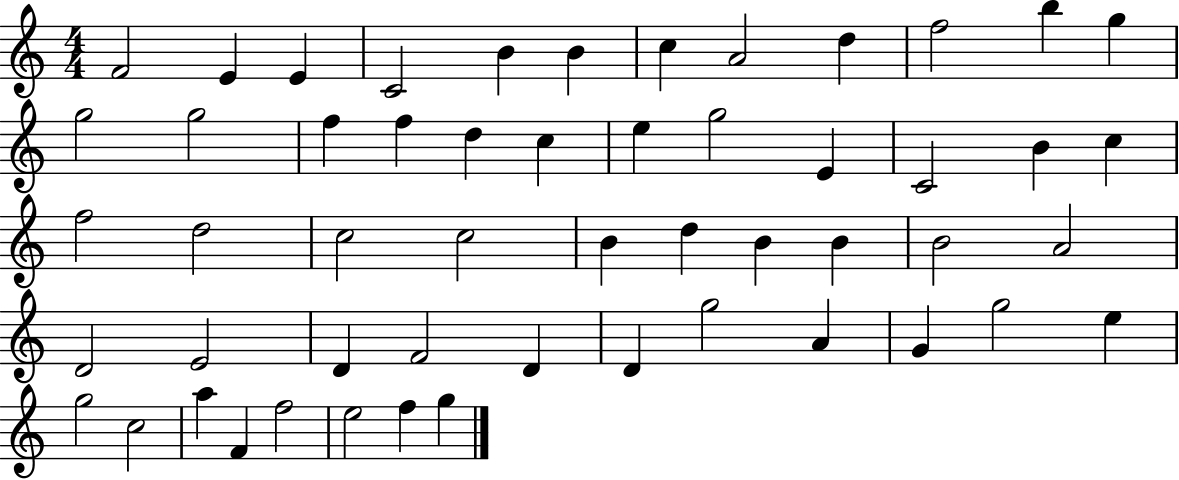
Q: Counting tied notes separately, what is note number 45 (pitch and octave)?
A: E5